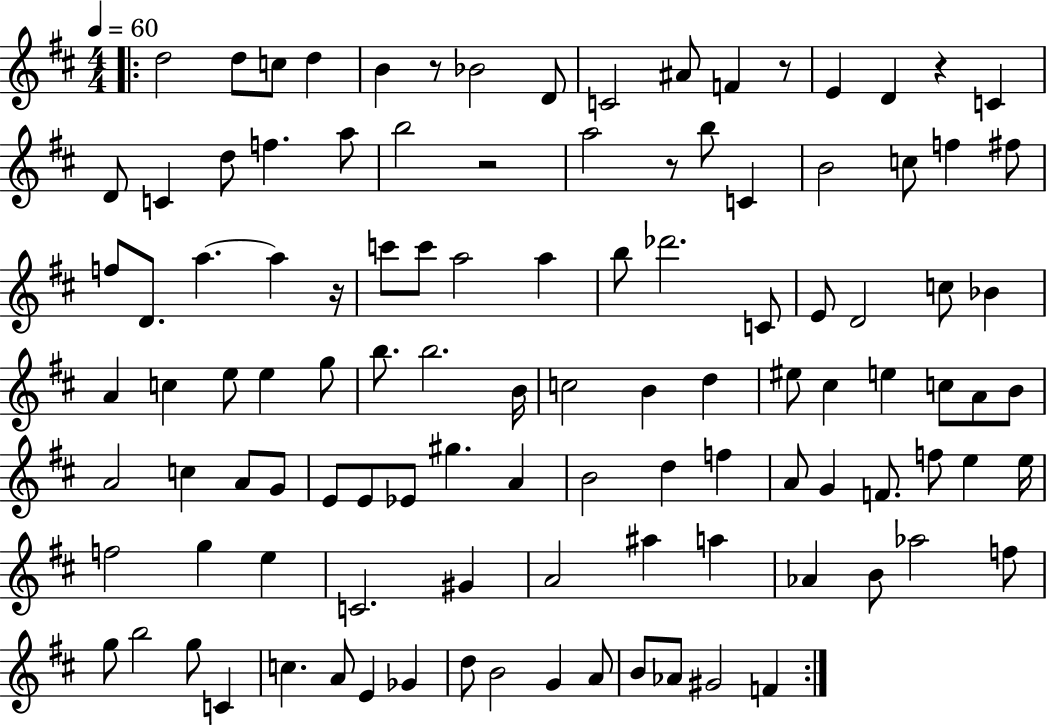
D5/h D5/e C5/e D5/q B4/q R/e Bb4/h D4/e C4/h A#4/e F4/q R/e E4/q D4/q R/q C4/q D4/e C4/q D5/e F5/q. A5/e B5/h R/h A5/h R/e B5/e C4/q B4/h C5/e F5/q F#5/e F5/e D4/e. A5/q. A5/q R/s C6/e C6/e A5/h A5/q B5/e Db6/h. C4/e E4/e D4/h C5/e Bb4/q A4/q C5/q E5/e E5/q G5/e B5/e. B5/h. B4/s C5/h B4/q D5/q E#5/e C#5/q E5/q C5/e A4/e B4/e A4/h C5/q A4/e G4/e E4/e E4/e Eb4/e G#5/q. A4/q B4/h D5/q F5/q A4/e G4/q F4/e. F5/e E5/q E5/s F5/h G5/q E5/q C4/h. G#4/q A4/h A#5/q A5/q Ab4/q B4/e Ab5/h F5/e G5/e B5/h G5/e C4/q C5/q. A4/e E4/q Gb4/q D5/e B4/h G4/q A4/e B4/e Ab4/e G#4/h F4/q